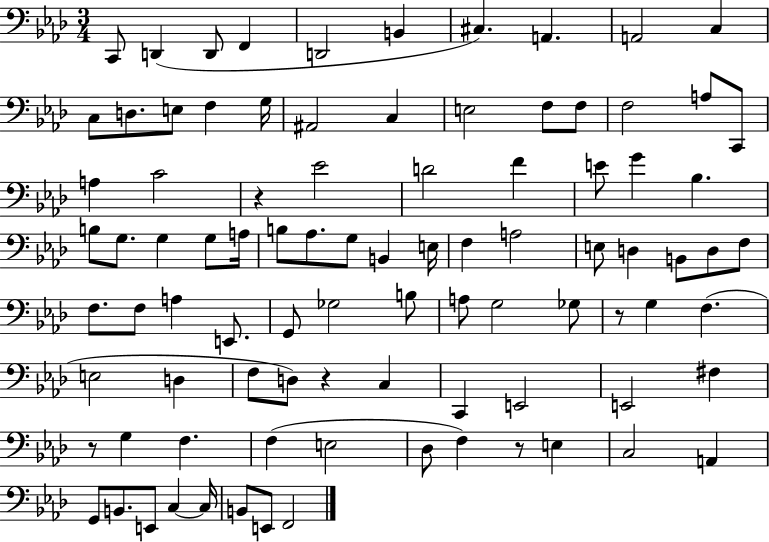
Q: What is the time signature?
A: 3/4